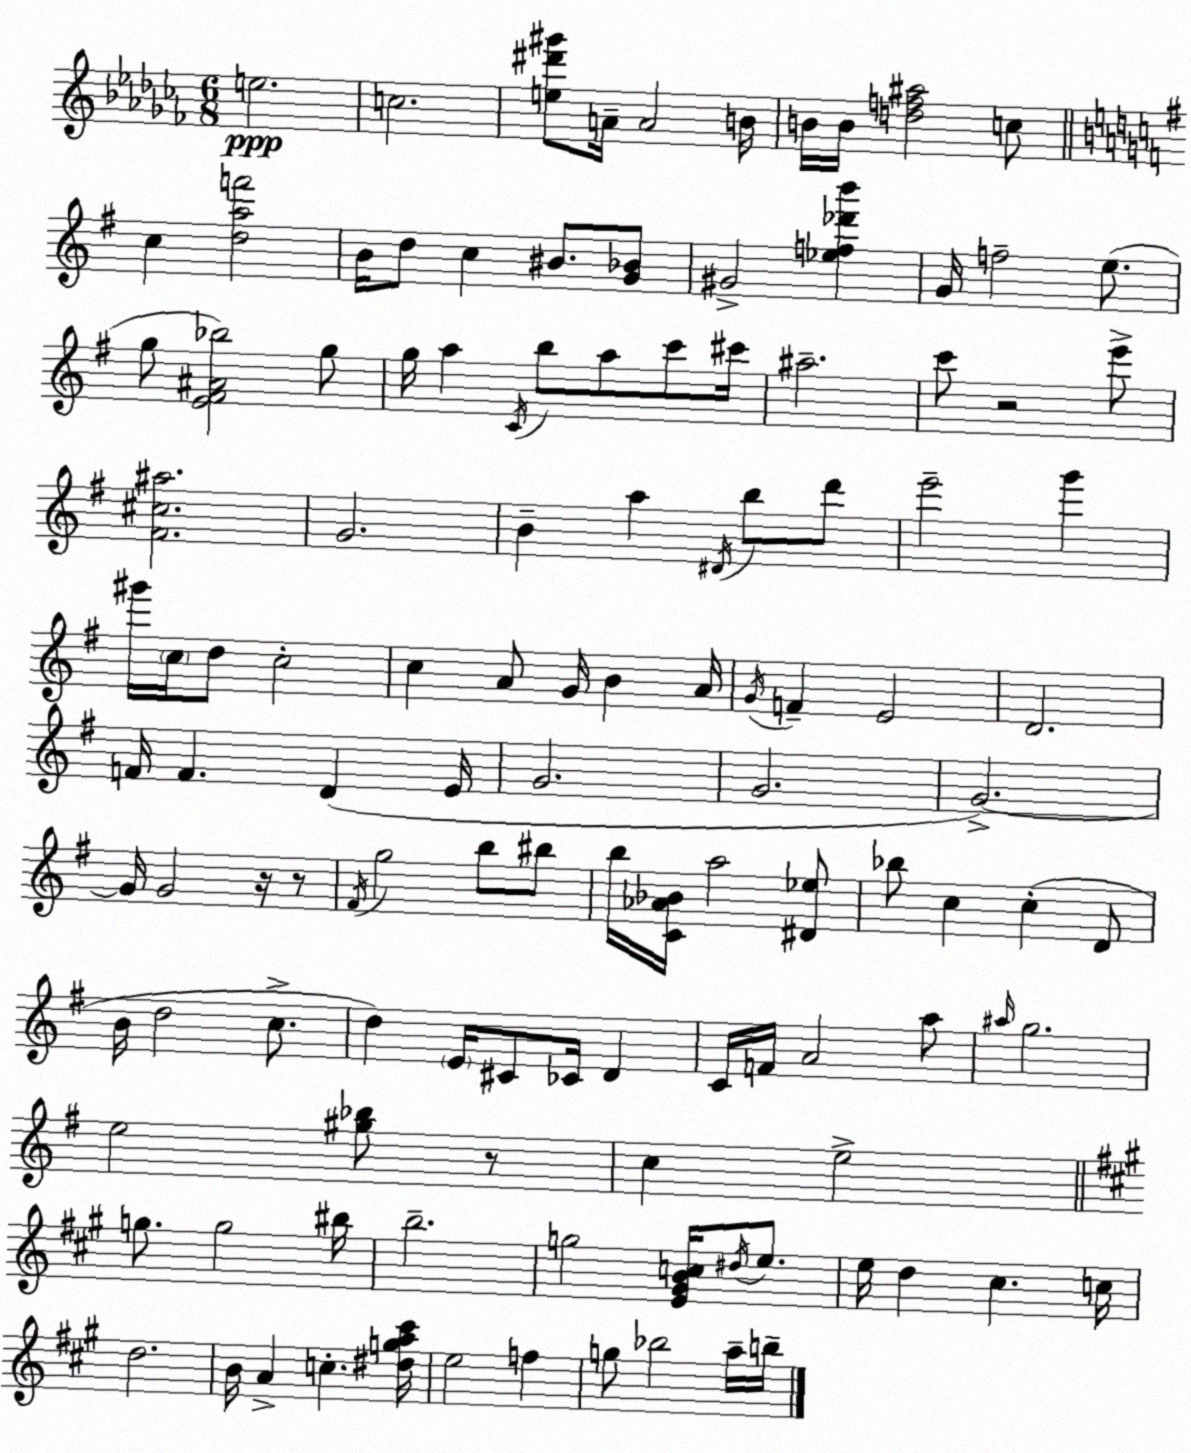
X:1
T:
M:6/8
L:1/8
K:Abm
!ppp!=e6 | =c6 | [=e^d'^g'] !tenuto!=A/2 =A4 =B/2 | =B/2 =B/2 [=d=f^a]4 =c ||
K:G
c2 [da=f']4 | B/2 d c2 ^B3/2 [G_B] | !accent!^G4 [_e=f_d'b']2 | G/2 !tenuto!=f4 (e3/2 |
g [EF^A_b]4) g | g/2 a2 {/C/2} b a c' ^c'/2 | !tenuto!^a6 | c' z4 !accent!e' |
[F^c^a]6 | G6 | !tenuto!B2 a2 {/^D/2} b =d' | !tenuto!e'4 g'2 |
^g'/2 c/2 d .c4 | c2 A G/2 B2 A/2 | {/G/2} !tenuto!=F2 E4 | D6 |
=F/2 =F3 (D2 E/2 | G6 | G6 | !accent!G6-) |
G/2 G4 z/2 z | {/F/2} g4 b ^b | b/2 [C_A_B]/2 =a4 [^D_e] | _b c2 (.c2 D |
B/2 d4 !accent!c3/2 | d2) E/2 ^C _C/2 D2 | C/2 =F/2 A4 a | {^a/2} g6 |
e4 [^g_b] z | c2 !accent!e4 ||
K:A
=g3/2 =g4 ^b/2 | !tenuto!b6 | =g4 [E^GB=c]/2 {/^d/2} e3/2 | e/2 d2 c3 =c/2 |
d6 | B/2 !accent!A2 .=c3 [^d=ga^c']/2 | e4 =f2 | =g _b4 !tenuto!a/2 !tenuto!=b/2 |]